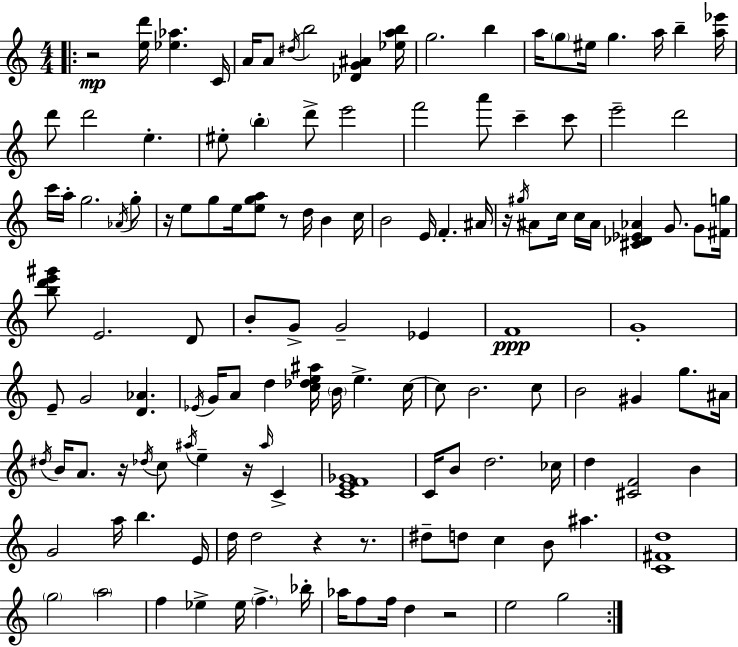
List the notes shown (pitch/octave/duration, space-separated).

R/h [E5,D6]/s [Eb5,Ab5]/q. C4/s A4/s A4/e {D#5/s} B5/h [Db4,G4,A#4]/q [Eb5,A5,B5]/s G5/h. B5/q A5/s G5/e E#5/s G5/q. A5/s B5/q [A5,Eb6]/s D6/e D6/h E5/q. E#5/e B5/q D6/e E6/h F6/h A6/e C6/q C6/e E6/h D6/h C6/s A5/s G5/h. {Ab4/s} G5/e R/s E5/e G5/e E5/s [E5,G5,A5]/e R/e D5/s B4/q C5/s B4/h E4/s F4/q. A#4/s R/s {G#5/s} A#4/e C5/s C5/s A#4/s [C#4,Db4,Eb4,Ab4]/q G4/e. G4/e [F#4,G5]/s [B5,D6,E6,G#6]/e E4/h. D4/e B4/e G4/e G4/h Eb4/q F4/w G4/w E4/e G4/h [D4,Ab4]/q. {Eb4/s} G4/s A4/e D5/q [C5,Db5,E5,A#5]/s B4/s E5/q. C5/s C5/e B4/h. C5/e B4/h G#4/q G5/e. A#4/s {D#5/s} B4/s A4/e. R/s {Db5/s} C5/e {A#5/s} E5/q R/s {A#5/s} C4/q [C4,E4,F4,Gb4]/w C4/s B4/e D5/h. Cb5/s D5/q [C#4,F4]/h B4/q G4/h A5/s B5/q. E4/s D5/s D5/h R/q R/e. D#5/e D5/e C5/q B4/e A#5/q. [C4,F#4,D5]/w G5/h A5/h F5/q Eb5/q Eb5/s F5/q. Bb5/s Ab5/s F5/e F5/s D5/q R/h E5/h G5/h